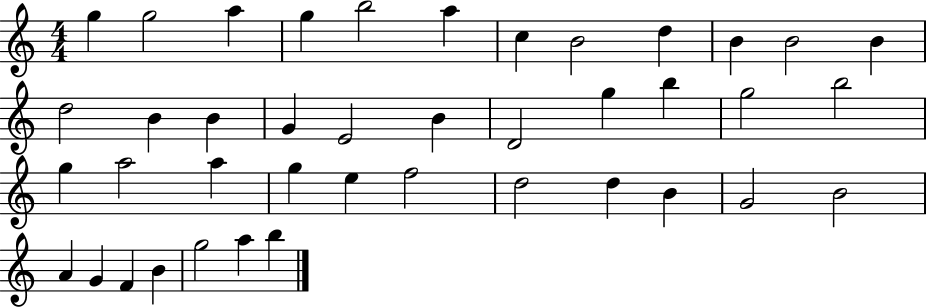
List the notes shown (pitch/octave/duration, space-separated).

G5/q G5/h A5/q G5/q B5/h A5/q C5/q B4/h D5/q B4/q B4/h B4/q D5/h B4/q B4/q G4/q E4/h B4/q D4/h G5/q B5/q G5/h B5/h G5/q A5/h A5/q G5/q E5/q F5/h D5/h D5/q B4/q G4/h B4/h A4/q G4/q F4/q B4/q G5/h A5/q B5/q